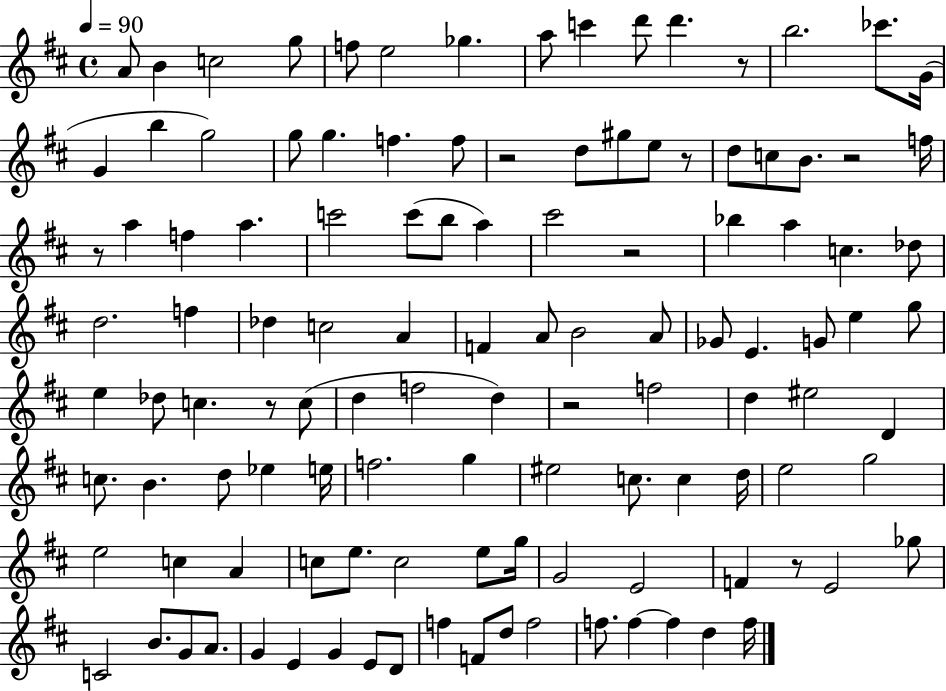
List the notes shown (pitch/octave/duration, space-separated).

A4/e B4/q C5/h G5/e F5/e E5/h Gb5/q. A5/e C6/q D6/e D6/q. R/e B5/h. Cb6/e. G4/s G4/q B5/q G5/h G5/e G5/q. F5/q. F5/e R/h D5/e G#5/e E5/e R/e D5/e C5/e B4/e. R/h F5/s R/e A5/q F5/q A5/q. C6/h C6/e B5/e A5/q C#6/h R/h Bb5/q A5/q C5/q. Db5/e D5/h. F5/q Db5/q C5/h A4/q F4/q A4/e B4/h A4/e Gb4/e E4/q. G4/e E5/q G5/e E5/q Db5/e C5/q. R/e C5/e D5/q F5/h D5/q R/h F5/h D5/q E#5/h D4/q C5/e. B4/q. D5/e Eb5/q E5/s F5/h. G5/q E#5/h C5/e. C5/q D5/s E5/h G5/h E5/h C5/q A4/q C5/e E5/e. C5/h E5/e G5/s G4/h E4/h F4/q R/e E4/h Gb5/e C4/h B4/e. G4/e A4/e. G4/q E4/q G4/q E4/e D4/e F5/q F4/e D5/e F5/h F5/e. F5/q F5/q D5/q F5/s